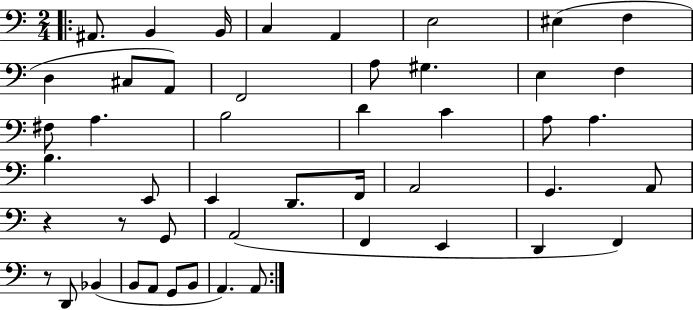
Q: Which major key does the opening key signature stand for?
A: C major